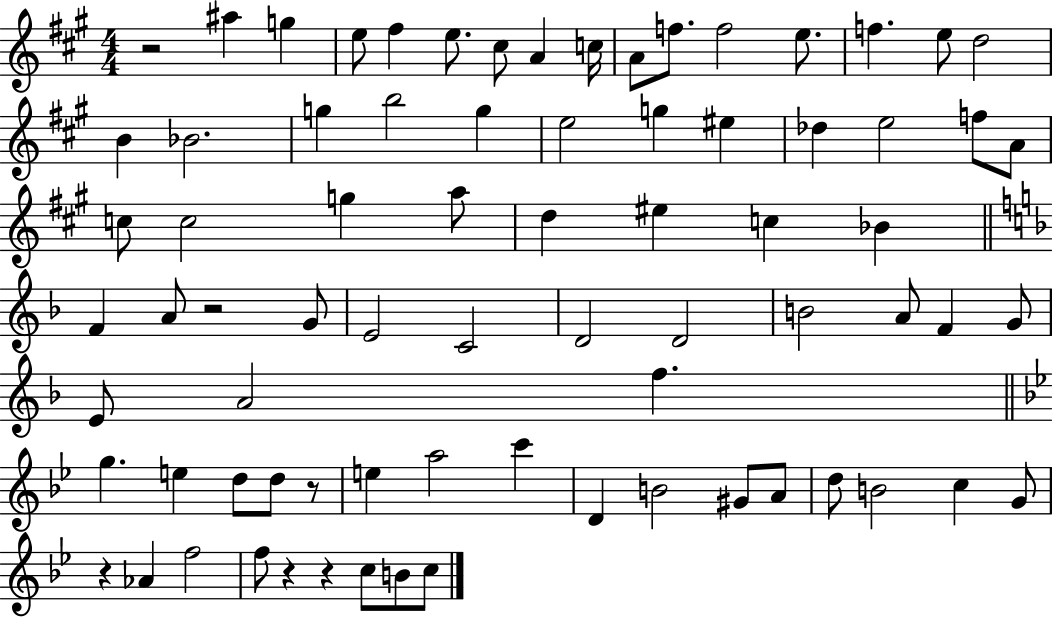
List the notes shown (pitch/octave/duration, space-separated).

R/h A#5/q G5/q E5/e F#5/q E5/e. C#5/e A4/q C5/s A4/e F5/e. F5/h E5/e. F5/q. E5/e D5/h B4/q Bb4/h. G5/q B5/h G5/q E5/h G5/q E#5/q Db5/q E5/h F5/e A4/e C5/e C5/h G5/q A5/e D5/q E#5/q C5/q Bb4/q F4/q A4/e R/h G4/e E4/h C4/h D4/h D4/h B4/h A4/e F4/q G4/e E4/e A4/h F5/q. G5/q. E5/q D5/e D5/e R/e E5/q A5/h C6/q D4/q B4/h G#4/e A4/e D5/e B4/h C5/q G4/e R/q Ab4/q F5/h F5/e R/q R/q C5/e B4/e C5/e